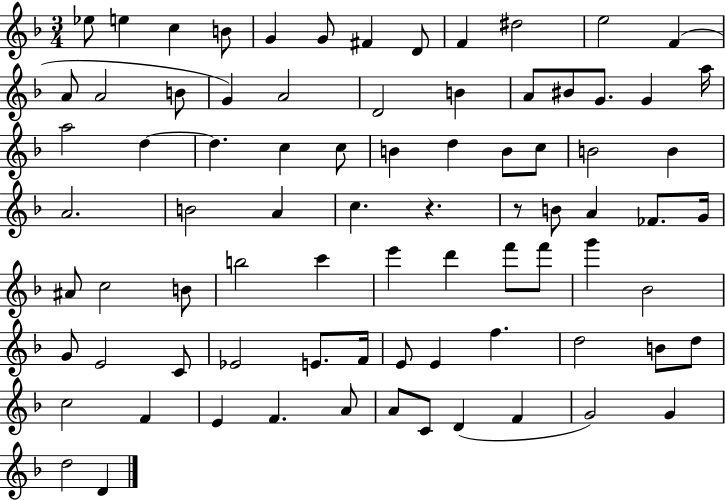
{
  \clef treble
  \numericTimeSignature
  \time 3/4
  \key f \major
  ees''8 e''4 c''4 b'8 | g'4 g'8 fis'4 d'8 | f'4 dis''2 | e''2 f'4( | \break a'8 a'2 b'8 | g'4) a'2 | d'2 b'4 | a'8 bis'8 g'8. g'4 a''16 | \break a''2 d''4~ | d''4. c''4 c''8 | b'4 d''4 b'8 c''8 | b'2 b'4 | \break a'2. | b'2 a'4 | c''4. r4. | r8 b'8 a'4 fes'8. g'16 | \break ais'8 c''2 b'8 | b''2 c'''4 | e'''4 d'''4 f'''8 f'''8 | g'''4 bes'2 | \break g'8 e'2 c'8 | ees'2 e'8. f'16 | e'8 e'4 f''4. | d''2 b'8 d''8 | \break c''2 f'4 | e'4 f'4. a'8 | a'8 c'8 d'4( f'4 | g'2) g'4 | \break d''2 d'4 | \bar "|."
}